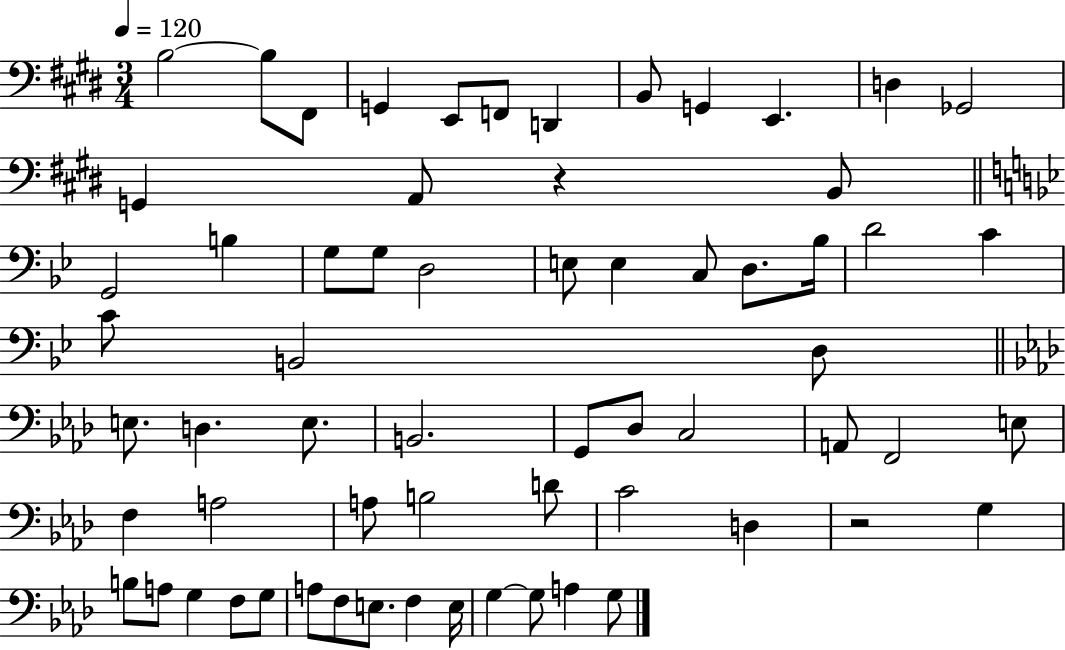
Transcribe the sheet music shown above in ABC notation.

X:1
T:
M:3/4
L:1/8
Q:1/4=120
K:E clef=bass
B,4- B, F,, | =G,,2 E,, =F,, =D,,2 | B,, =G,,2 E,,3 | =D,2 _G,,4 |
=G,,2 A,, z2 B,, ||
K:Bb clef=bass
G,,4 =B,2 | G, G, D,4 | =E, =E,2 C, D,3/2 B,/2 | D4 C2 |
C =B,,4 D, ||
K:Fm clef=bass
=E,3/2 =D,3 =E,3/2 | =B,,6 | G,, D, C,4 | =A,, F,,4 =E, |
F,2 =A,4 | =A, =B,4 =D | C4 =D,2 | z4 G,2 |
=B, =A, G,2 F, G, | =A, F, =E,3/2 F,2 =E,/2 | G,2- G, =A,2 G, |]